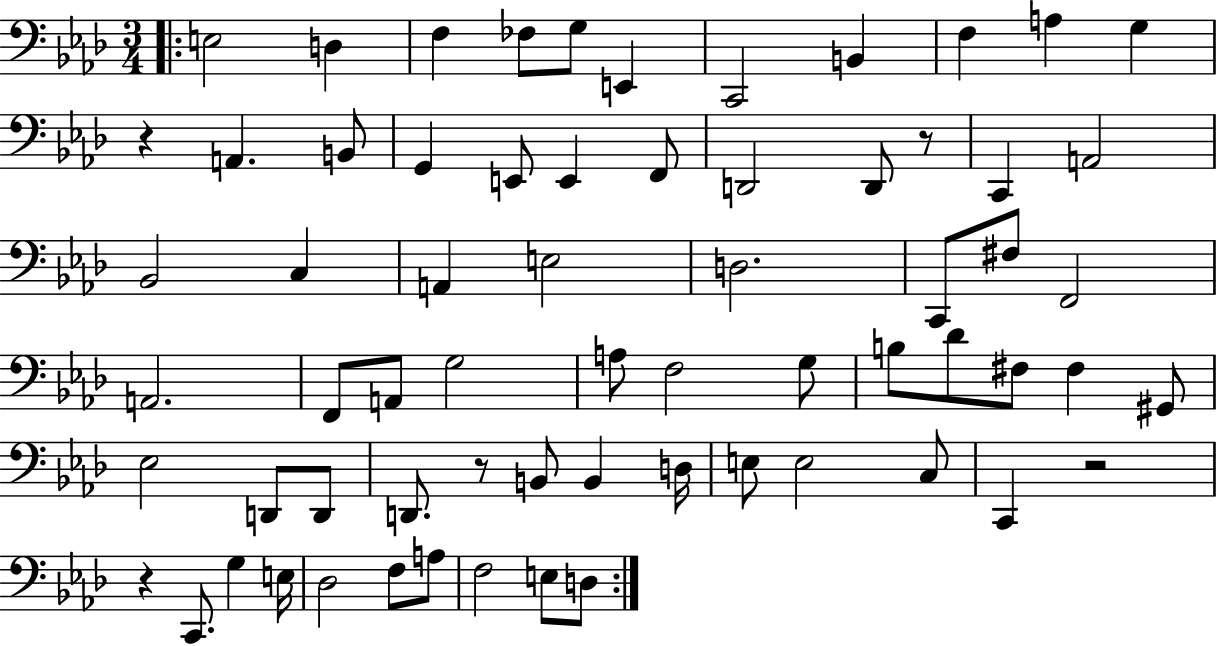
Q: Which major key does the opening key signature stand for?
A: Ab major